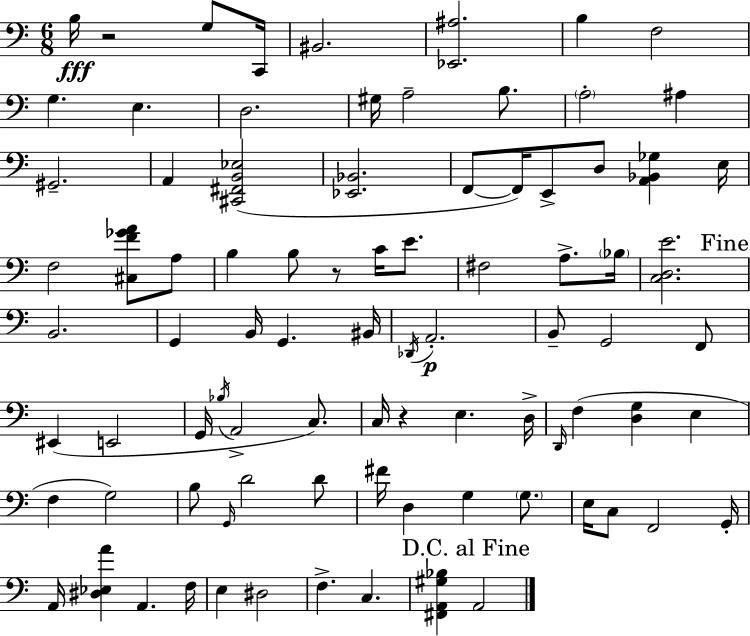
B3/s R/h G3/e C2/s B#2/h. [Eb2,A#3]/h. B3/q F3/h G3/q. E3/q. D3/h. G#3/s A3/h B3/e. A3/h A#3/q G#2/h. A2/q [C#2,F#2,B2,Eb3]/h [Eb2,Bb2]/h. F2/e F2/s E2/e D3/e [A2,Bb2,Gb3]/q E3/s F3/h [C#3,F4,Gb4,A4]/e A3/e B3/q B3/e R/e C4/s E4/e. F#3/h A3/e. Bb3/s [C3,D3,E4]/h. B2/h. G2/q B2/s G2/q. B#2/s {Db2/s} A2/h. B2/e G2/h F2/e E#2/q E2/h G2/s {Bb3/s} A2/h C3/e. C3/s R/q E3/q. D3/s {D2/s} F3/q [D3,G3]/q E3/q F3/q G3/h B3/e {G2/s} D4/h D4/e F#4/s D3/q G3/q G3/e. E3/s C3/e F2/h G2/s A2/s [D#3,Eb3,A4]/q A2/q. F3/s E3/q D#3/h F3/q. C3/q. [F#2,A2,G#3,Bb3]/q A2/h